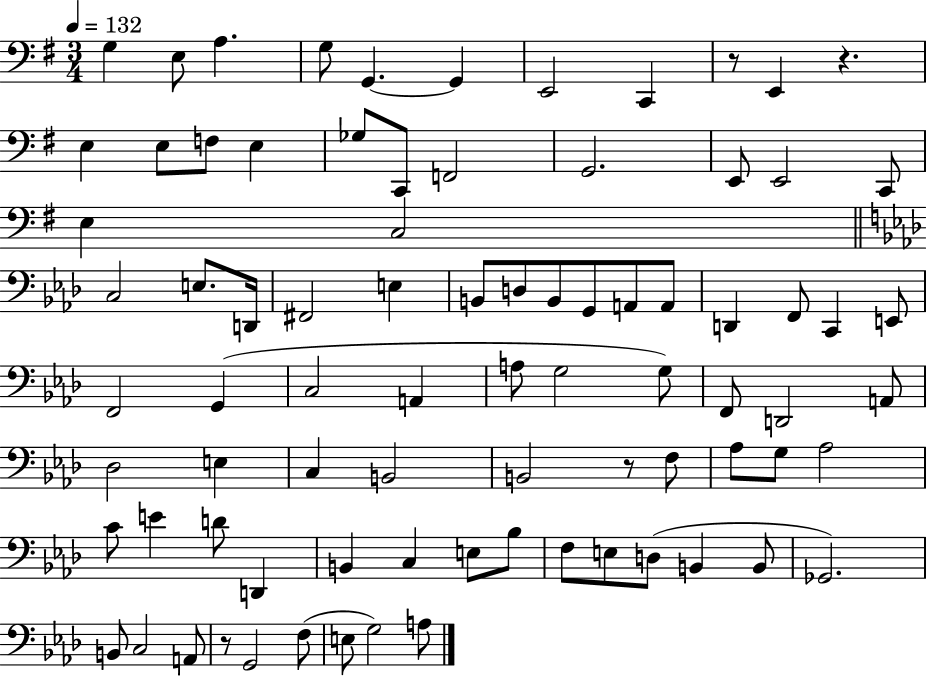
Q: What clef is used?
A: bass